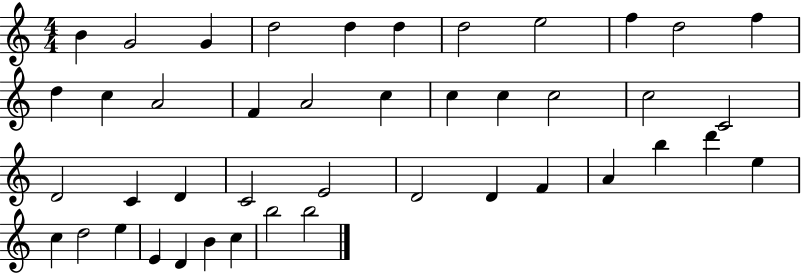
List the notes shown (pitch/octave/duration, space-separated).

B4/q G4/h G4/q D5/h D5/q D5/q D5/h E5/h F5/q D5/h F5/q D5/q C5/q A4/h F4/q A4/h C5/q C5/q C5/q C5/h C5/h C4/h D4/h C4/q D4/q C4/h E4/h D4/h D4/q F4/q A4/q B5/q D6/q E5/q C5/q D5/h E5/q E4/q D4/q B4/q C5/q B5/h B5/h